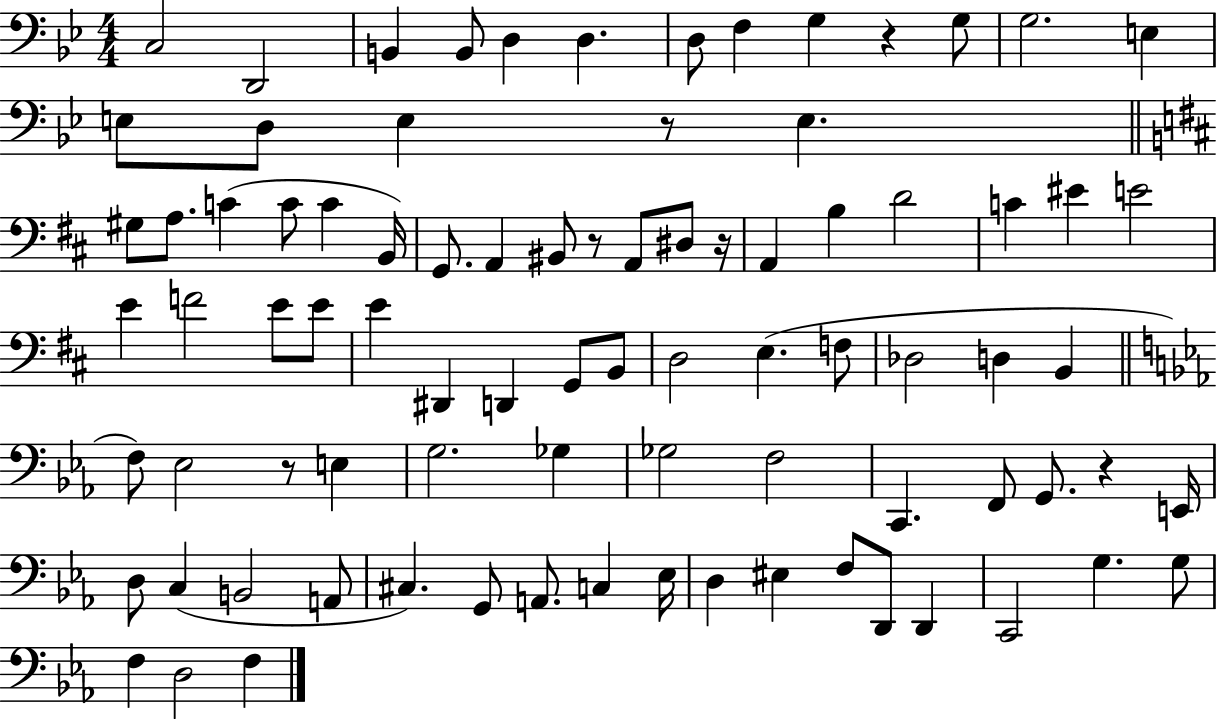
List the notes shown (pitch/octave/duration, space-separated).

C3/h D2/h B2/q B2/e D3/q D3/q. D3/e F3/q G3/q R/q G3/e G3/h. E3/q E3/e D3/e E3/q R/e E3/q. G#3/e A3/e. C4/q C4/e C4/q B2/s G2/e. A2/q B#2/e R/e A2/e D#3/e R/s A2/q B3/q D4/h C4/q E#4/q E4/h E4/q F4/h E4/e E4/e E4/q D#2/q D2/q G2/e B2/e D3/h E3/q. F3/e Db3/h D3/q B2/q F3/e Eb3/h R/e E3/q G3/h. Gb3/q Gb3/h F3/h C2/q. F2/e G2/e. R/q E2/s D3/e C3/q B2/h A2/e C#3/q. G2/e A2/e. C3/q Eb3/s D3/q E#3/q F3/e D2/e D2/q C2/h G3/q. G3/e F3/q D3/h F3/q